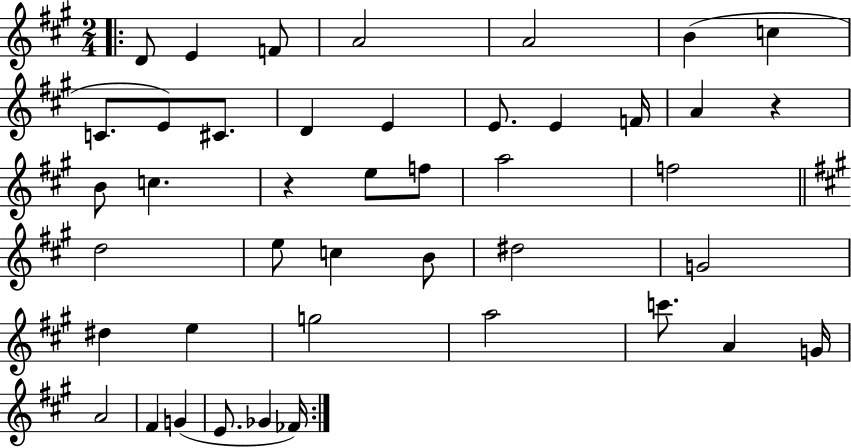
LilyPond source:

{
  \clef treble
  \numericTimeSignature
  \time 2/4
  \key a \major
  \repeat volta 2 { \bar ".|:" d'8 e'4 f'8 | a'2 | a'2 | b'4( c''4 | \break c'8. e'8) cis'8. | d'4 e'4 | e'8. e'4 f'16 | a'4 r4 | \break b'8 c''4. | r4 e''8 f''8 | a''2 | f''2 | \break \bar "||" \break \key a \major d''2 | e''8 c''4 b'8 | dis''2 | g'2 | \break dis''4 e''4 | g''2 | a''2 | c'''8. a'4 g'16 | \break a'2 | fis'4 g'4( | e'8. ges'4 fes'16) | }
}